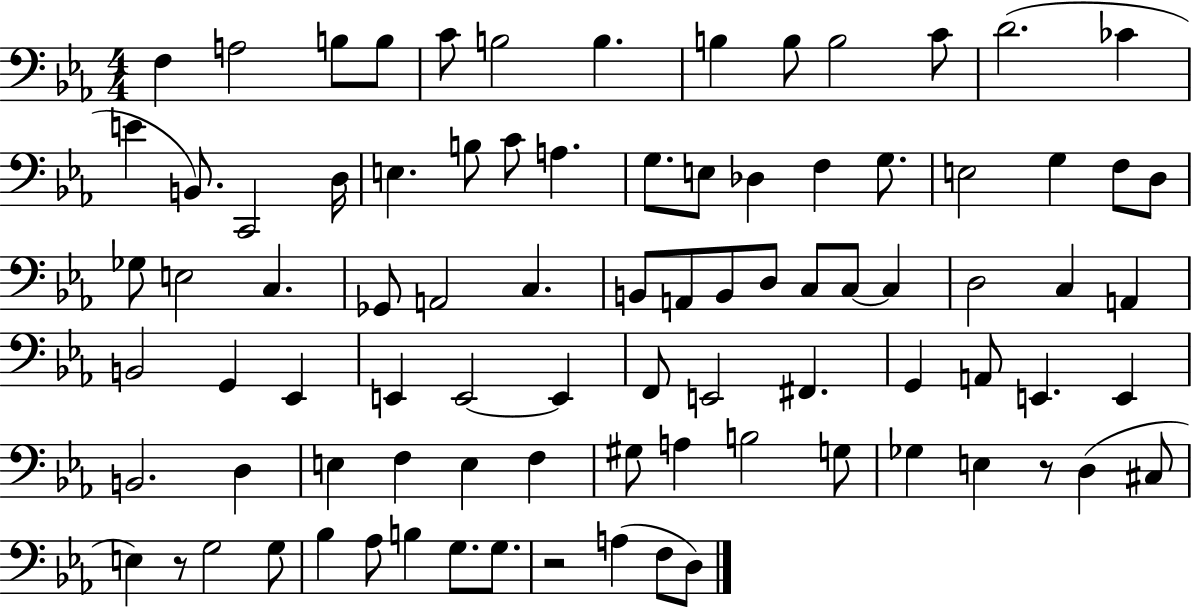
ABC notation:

X:1
T:
M:4/4
L:1/8
K:Eb clef=bass
F,2 =A,4 =B, =B, | C =B,4 =B,3 | =B,2 =B, =B,4 C | (D6 _C2 |
=E2 =B,,3/2) C,,4 D,/2 | =E,3 =B, C =A,3 | G,3/2 =E, _D,2 F,2 G,3/2 | =E,4 G,2 F, D, |
_G, =E,4 C,3 | _G,, =A,,4 C,3 | =B,, =A,, =B,, D, C, C,- C,2 | D,4 C,2 =A,,2 |
=B,,4 G,,2 E,,2 | =E,,2 =E,,4- =E,,2 | F,, =E,,4 ^F,,3 | G,,2 =A,, =E,,3 =E,,2 |
=B,,6 D,2 | =E,2 F,2 =E,2 F,2 | ^G, =A,2 =B,4 =G, | _G,2 =E,2 z (D,2 ^C, |
=E,2) z G,4 G, | B,2 A, =B,2 G,3/2 G,3/2 | z4 (=A,2 F, D,) |]